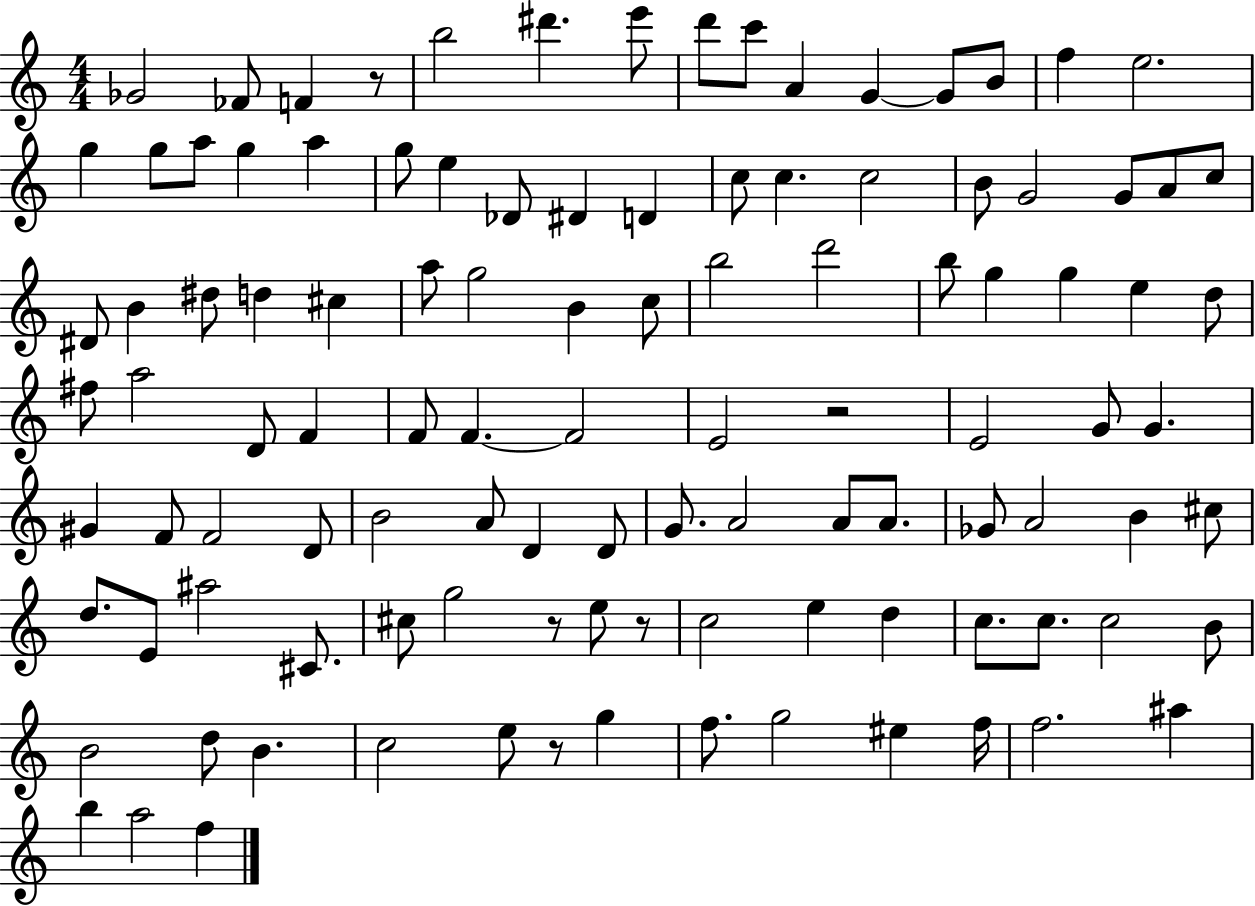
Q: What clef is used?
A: treble